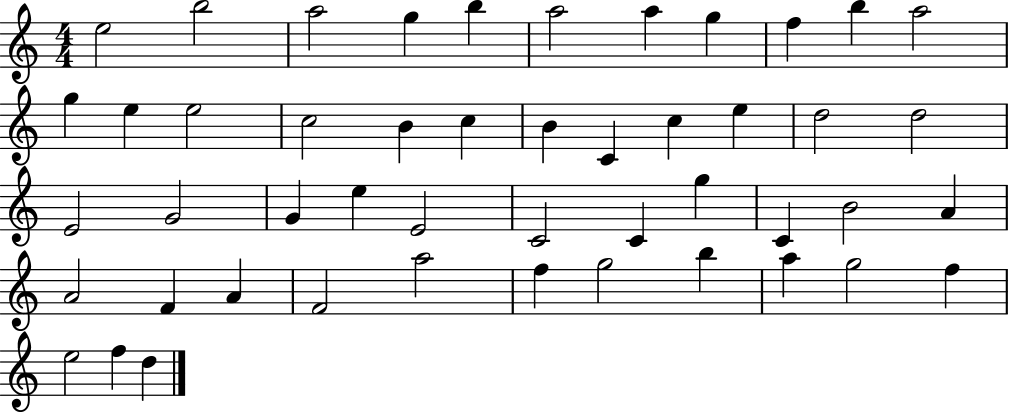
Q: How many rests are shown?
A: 0